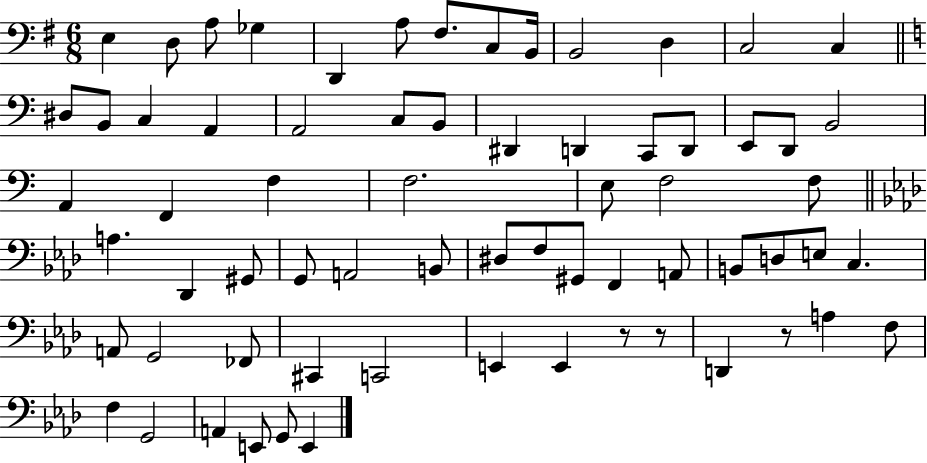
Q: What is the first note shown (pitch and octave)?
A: E3